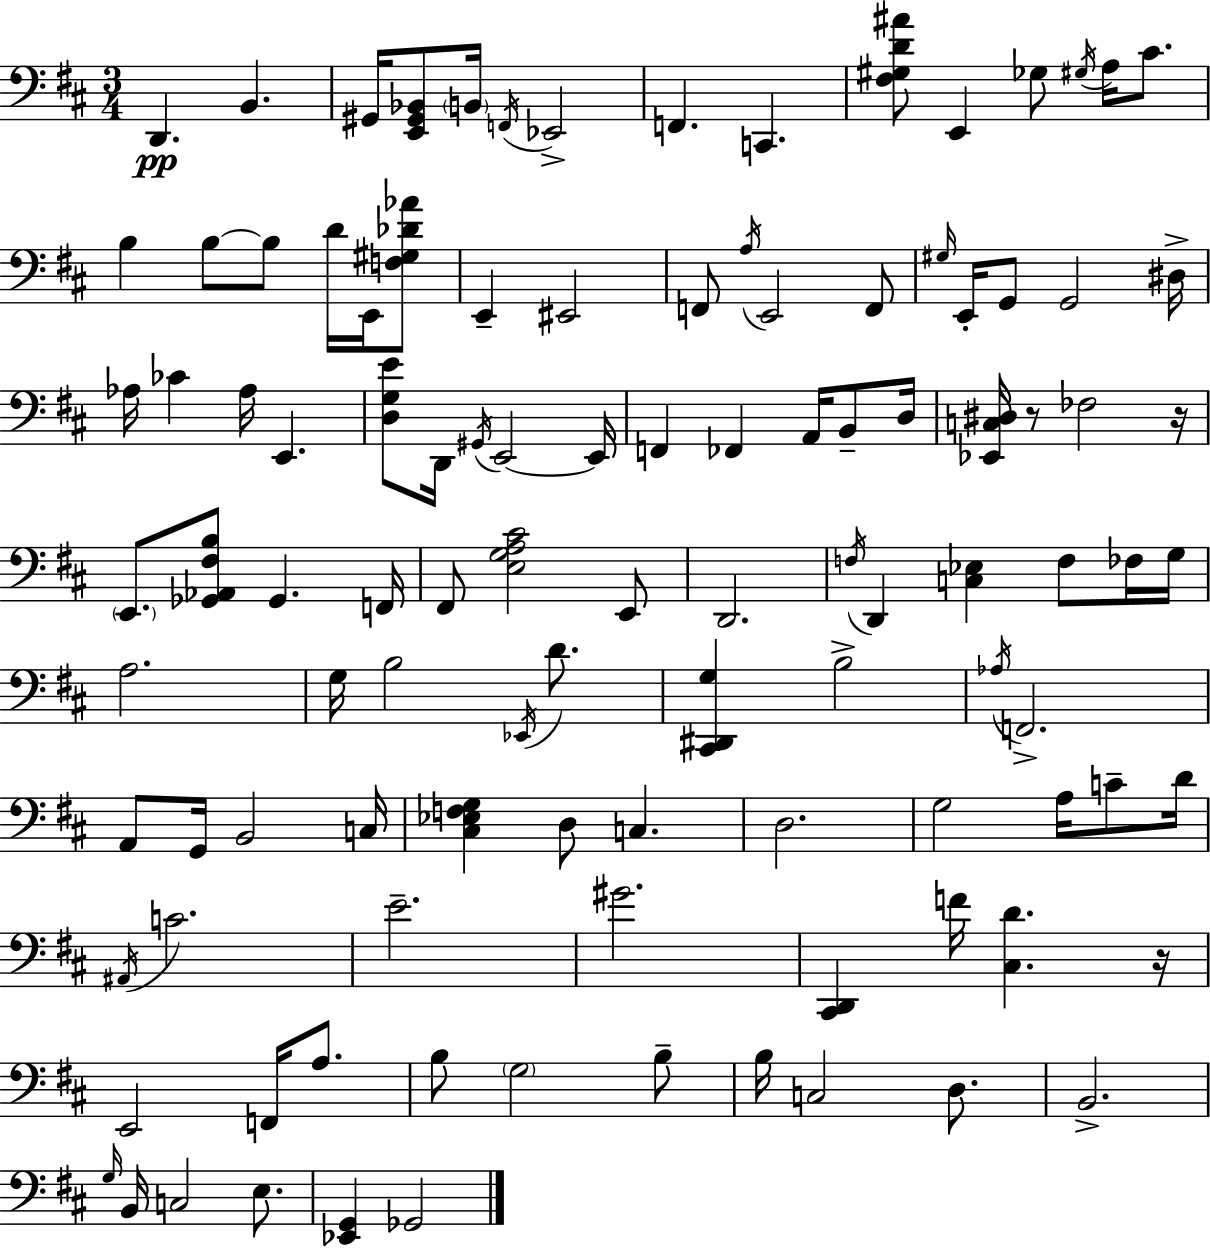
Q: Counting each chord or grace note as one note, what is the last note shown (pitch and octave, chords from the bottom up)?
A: Gb2